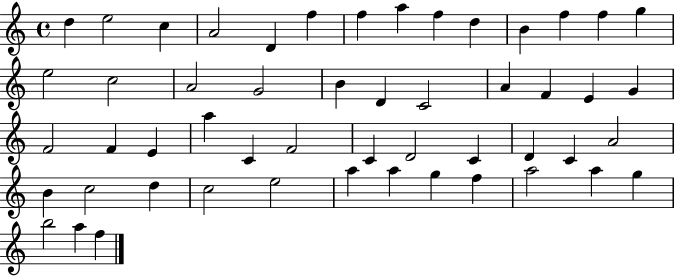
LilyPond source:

{
  \clef treble
  \time 4/4
  \defaultTimeSignature
  \key c \major
  d''4 e''2 c''4 | a'2 d'4 f''4 | f''4 a''4 f''4 d''4 | b'4 f''4 f''4 g''4 | \break e''2 c''2 | a'2 g'2 | b'4 d'4 c'2 | a'4 f'4 e'4 g'4 | \break f'2 f'4 e'4 | a''4 c'4 f'2 | c'4 d'2 c'4 | d'4 c'4 a'2 | \break b'4 c''2 d''4 | c''2 e''2 | a''4 a''4 g''4 f''4 | a''2 a''4 g''4 | \break b''2 a''4 f''4 | \bar "|."
}